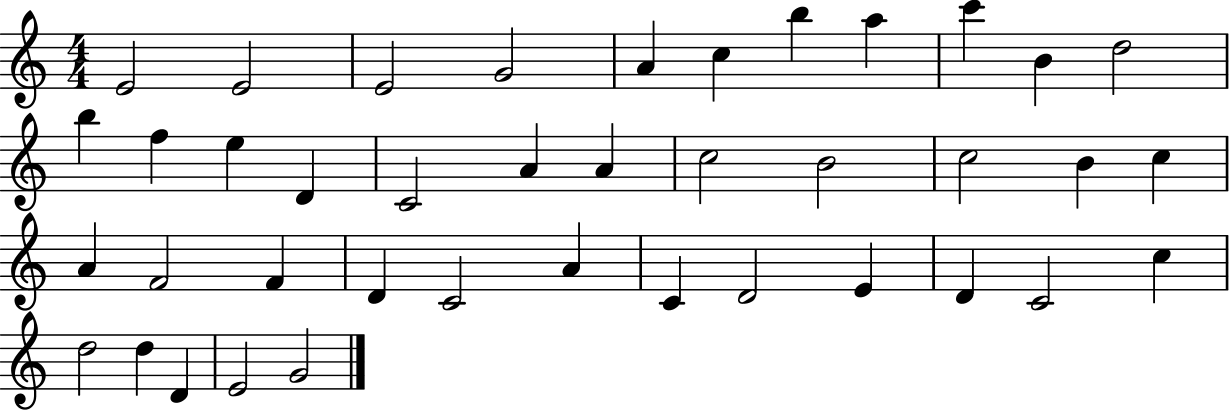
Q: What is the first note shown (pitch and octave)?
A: E4